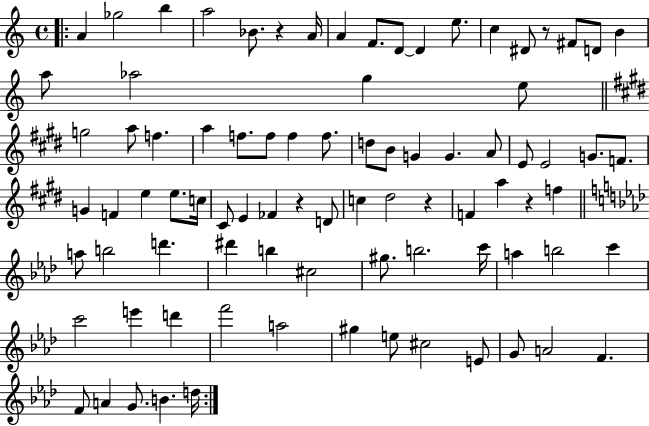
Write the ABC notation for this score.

X:1
T:
M:C
L:1/8
K:C
|: A2 _g4 b2 | a4 _B3/2 z2 A/2 | A2 F3/2 D- D2 e3/2 | c2 ^D z ^F =D B2 |
a _a4 g2 e ||
K:E
=g4 a =f3 | a2 =f3/2 =f =f2 =f3/2 | =d B =G2 =G3 A | E E4 =G3/2 =F3/2 |
=G2 =F2 e2 e3/2 =c/2 | C E2 _F2 z2 =D | =c2 d4 z2 | =F2 a2 z2 =f2 ||
K:Ab
=a =b4 =d'3 | ^d'2 =b2 ^c4 | ^g3/2 =b6 c'/2 | =a2 =b4 c'2 |
c'4 =e'2 =d'2 | f'4 =a4 | ^g2 =e ^c4 =E | G =A4 F3 |
F =A2 G3/2 =B3 =d/2 :|